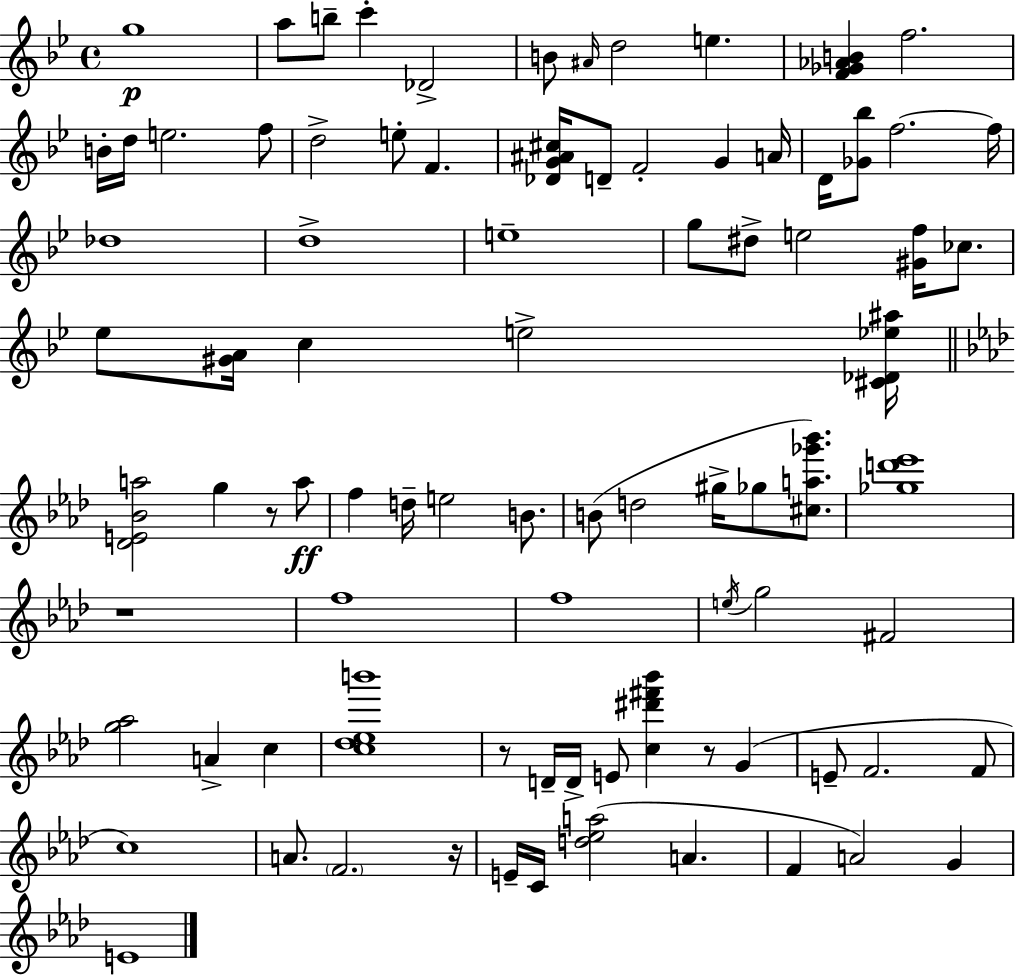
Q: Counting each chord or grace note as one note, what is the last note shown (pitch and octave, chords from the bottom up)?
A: E4